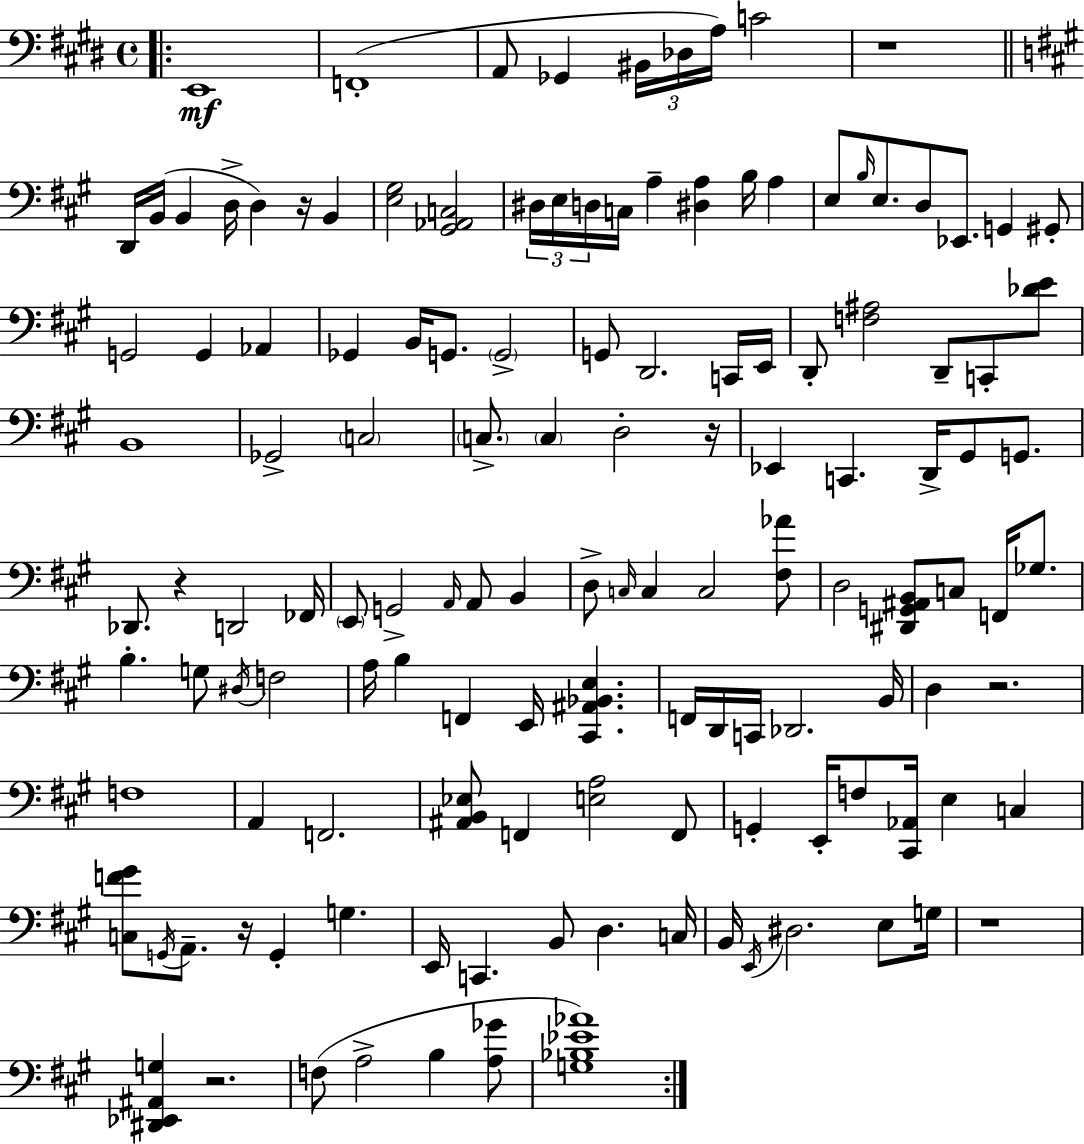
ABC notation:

X:1
T:
M:C
L:1/8
K:E clef=bass
|: !mf!E,,8 | (.=F,,8 | A,, _G,,2 (3^B,,/2 _D,/2 A,/2) =C4 | z8 ||
K:A clef=bass
D,,/2 (B,,/2 B,,2 !accent!D,/2 D,2) z/2 B,,2 | [E,G,]4 [G,,_A,,=C,]4 | (3^D,/2 E,/2 =D,/2 =C,/2 !tenuto!A,2 [^D,A,]2 B,/2 A,2 | E, {B,/2} E,3/2 D, _E,,3/2 =G,,2 .^G,, |
=G,,4 =G,,2 _A,,2 | _G,,2 B,,/2 =G,,3/2 !accent!=G,,4 | =G,, D,,6 =C,,/2 E,,/2 | .D,, [=F,^A,]4 !tenuto!D,, .=C,, [_DE] |
B,,8 | !accent!_G,,4 =C,4 | !accent!=C,3/2 =C,2 .D,4 z/2 | _E,,2 =C,,3 !accent!D,,/2 G,, =G,,3/2 |
_D,,3/2 z2 =D,,4 _F,,/2 | E,, !accent!=G,,4 {A,,/2} A,, B,,2 | !accent!D, {=C,/2} =C,2 =C,4 [F,_A] | D,4 [^D,,=G,,^A,,B,,] =C, =F,,/2 _G,3/2 |
.B,3 =G, {/^D,/2} =F,4 | A,/2 B,2 =F,,2 E,,/2 [C,,^A,,_B,,E,]3 | =F,,/2 D,,/2 =C,,/2 _D,,6 B,,/2 | D,2 z6 |
=F,8 | A,,2 =F,,6 | [^A,,B,,_E,] =F,,2 [=E,=A,]4 =F,, | .=G,,2 .E,,/2 =F, [C,,_A,,]/2 E,2 =C,2 |
[=C,=FG] {/=G,,/2} !tenuto!A,,3/2 z/2 .=G,,2 =G,3 | E,,/2 =C,,3 B,, D,3 =C,/2 | B,,/2 {/E,,/2} ^D,6 E, =G,/2 | z8 |
[^D,,_E,,^A,,=G,]2 z6 | (=F, !accent!A,4 B,2 [A,_G] | [=G,_B,_E_A]8) :|